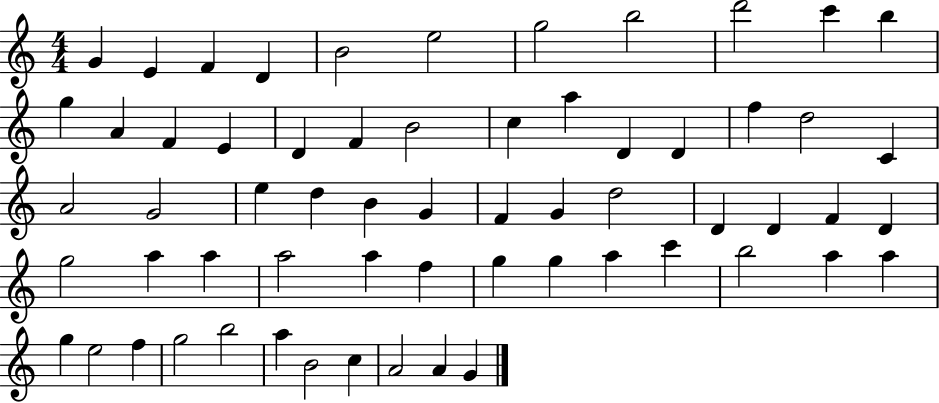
{
  \clef treble
  \numericTimeSignature
  \time 4/4
  \key c \major
  g'4 e'4 f'4 d'4 | b'2 e''2 | g''2 b''2 | d'''2 c'''4 b''4 | \break g''4 a'4 f'4 e'4 | d'4 f'4 b'2 | c''4 a''4 d'4 d'4 | f''4 d''2 c'4 | \break a'2 g'2 | e''4 d''4 b'4 g'4 | f'4 g'4 d''2 | d'4 d'4 f'4 d'4 | \break g''2 a''4 a''4 | a''2 a''4 f''4 | g''4 g''4 a''4 c'''4 | b''2 a''4 a''4 | \break g''4 e''2 f''4 | g''2 b''2 | a''4 b'2 c''4 | a'2 a'4 g'4 | \break \bar "|."
}